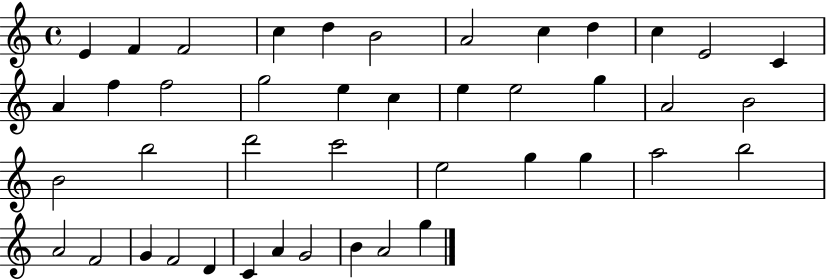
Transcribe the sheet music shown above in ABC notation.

X:1
T:
M:C
L:1/8
K:C
E2 F2 F4 | c2 d2 B4 | A4 c2 d2 | c2 E4 C2 |
A2 f2 f4 | g4 e2 c2 | e2 e4 g2 | A4 B4 |
B4 b4 | d'4 c'4 | e4 g2 g2 | a4 b4 |
A4 F4 | G2 F4 D2 | C2 A2 G4 | B2 A4 g2 |]